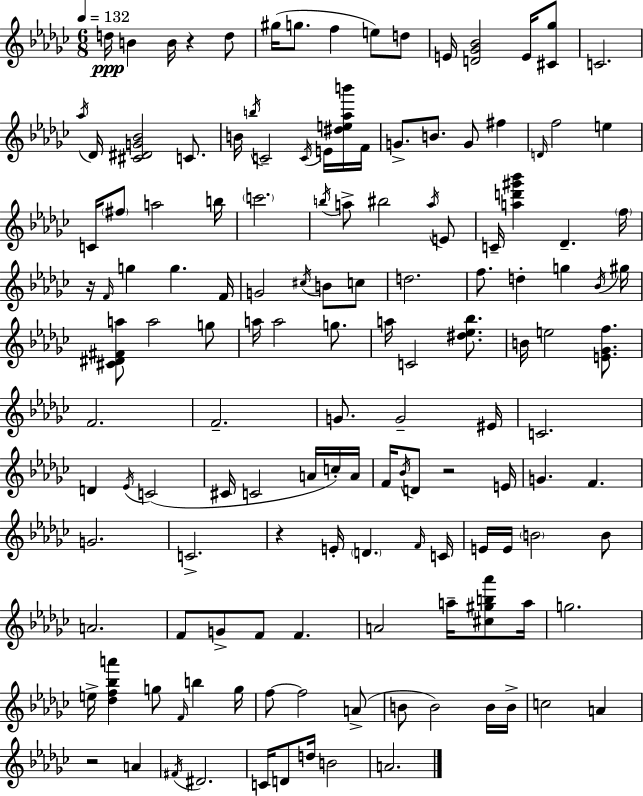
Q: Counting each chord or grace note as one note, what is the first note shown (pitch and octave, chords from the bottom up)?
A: D5